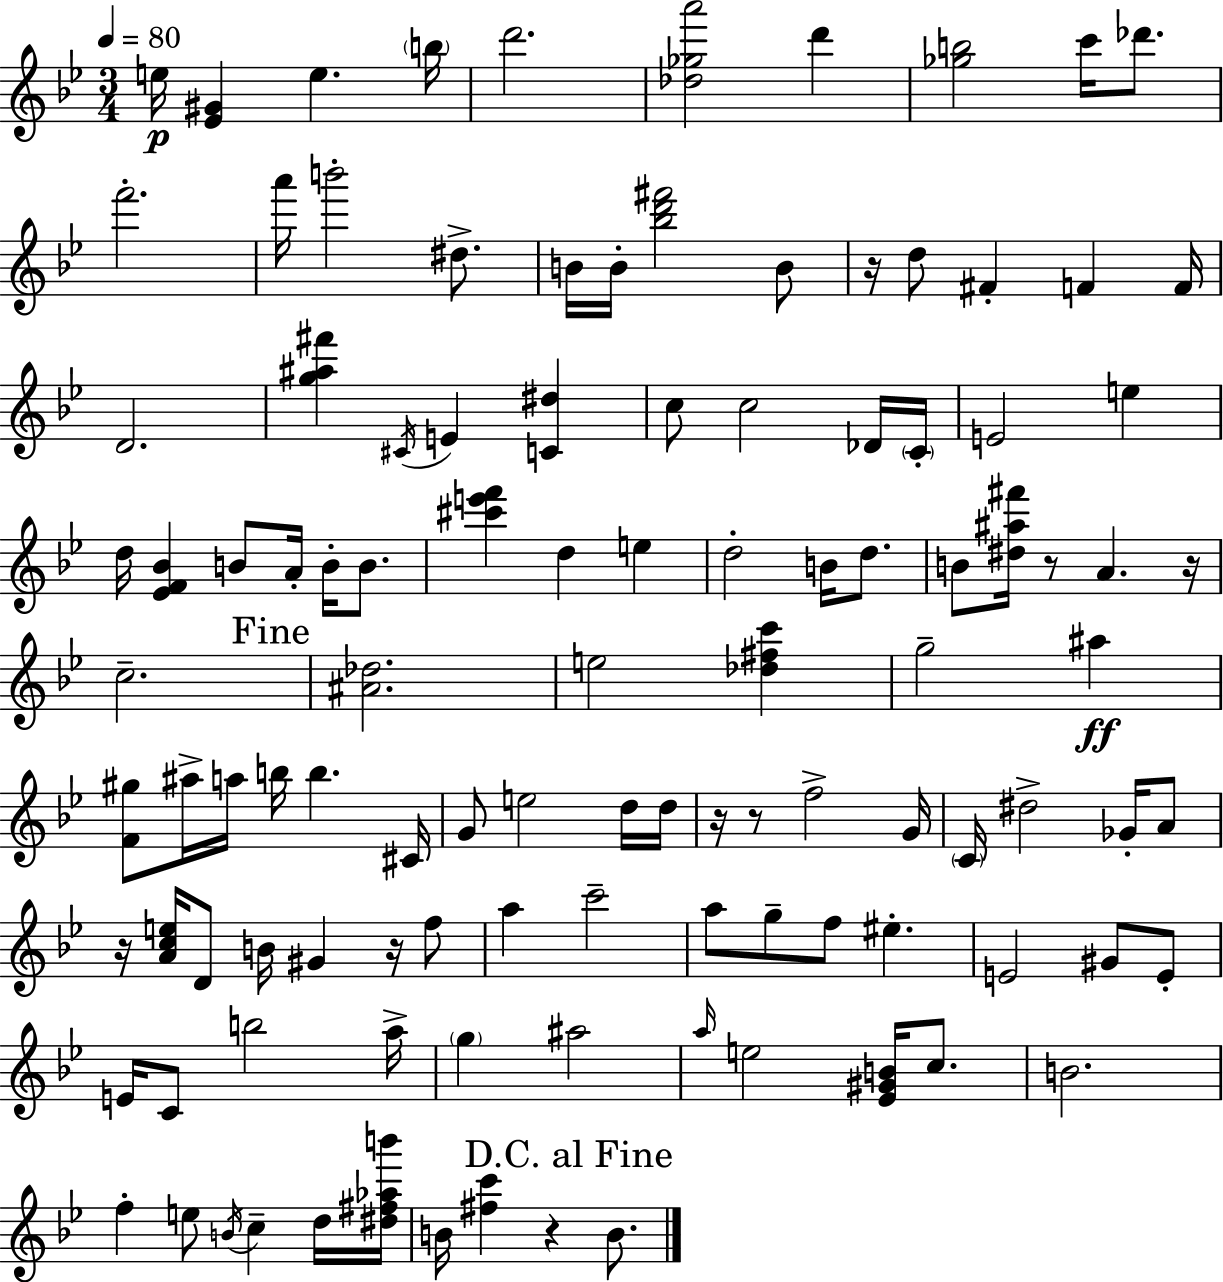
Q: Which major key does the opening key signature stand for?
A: Bb major